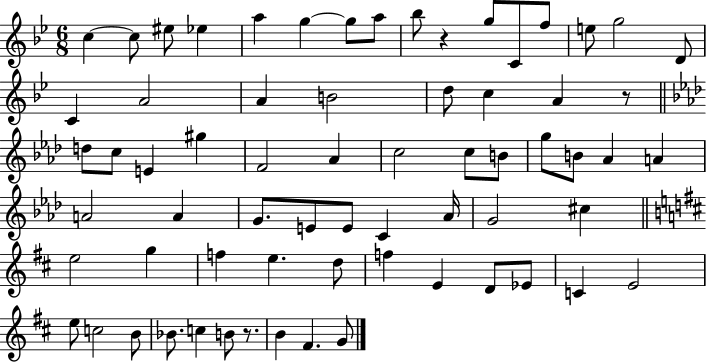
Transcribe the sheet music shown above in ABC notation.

X:1
T:
M:6/8
L:1/8
K:Bb
c2- c ^e _e2 | a2 g2- g a | b z2 g C f | =e g4 D |
C2 A4 | A2 =B4 | d c2 A2 z ||
K:Ab
=d c =E2 ^g2 | F4 A2 | c4 c =B | g =B A2 =A2 |
=A4 =A2 | G3/2 =E =E C2 A/2 | G4 ^c2 ||
K:Bm
e4 g2 | =f2 e3 d | =f2 E2 D _E | =C2 E4 |
e =c4 B | _B3/2 =c2 =B z3/2 | B2 F3 G |]